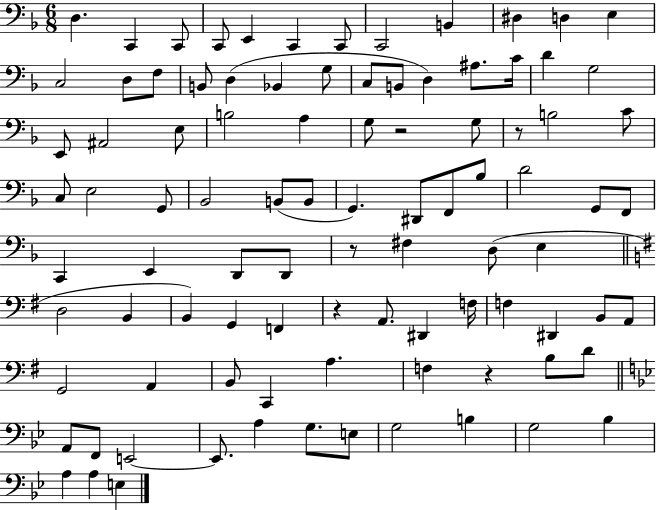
D3/q. C2/q C2/e C2/e E2/q C2/q C2/e C2/h B2/q D#3/q D3/q E3/q C3/h D3/e F3/e B2/e D3/q Bb2/q G3/e C3/e B2/e D3/q A#3/e. C4/s D4/q G3/h E2/e A#2/h E3/e B3/h A3/q G3/e R/h G3/e R/e B3/h C4/e C3/e E3/h G2/e Bb2/h B2/e B2/e G2/q. D#2/e F2/e Bb3/e D4/h G2/e F2/e C2/q E2/q D2/e D2/e R/e F#3/q D3/e E3/q D3/h B2/q B2/q G2/q F2/q R/q A2/e. D#2/q F3/s F3/q D#2/q B2/e A2/e G2/h A2/q B2/e C2/q A3/q. F3/q R/q B3/e D4/e A2/e F2/e E2/h E2/e. A3/q G3/e. E3/e G3/h B3/q G3/h Bb3/q A3/q A3/q E3/q